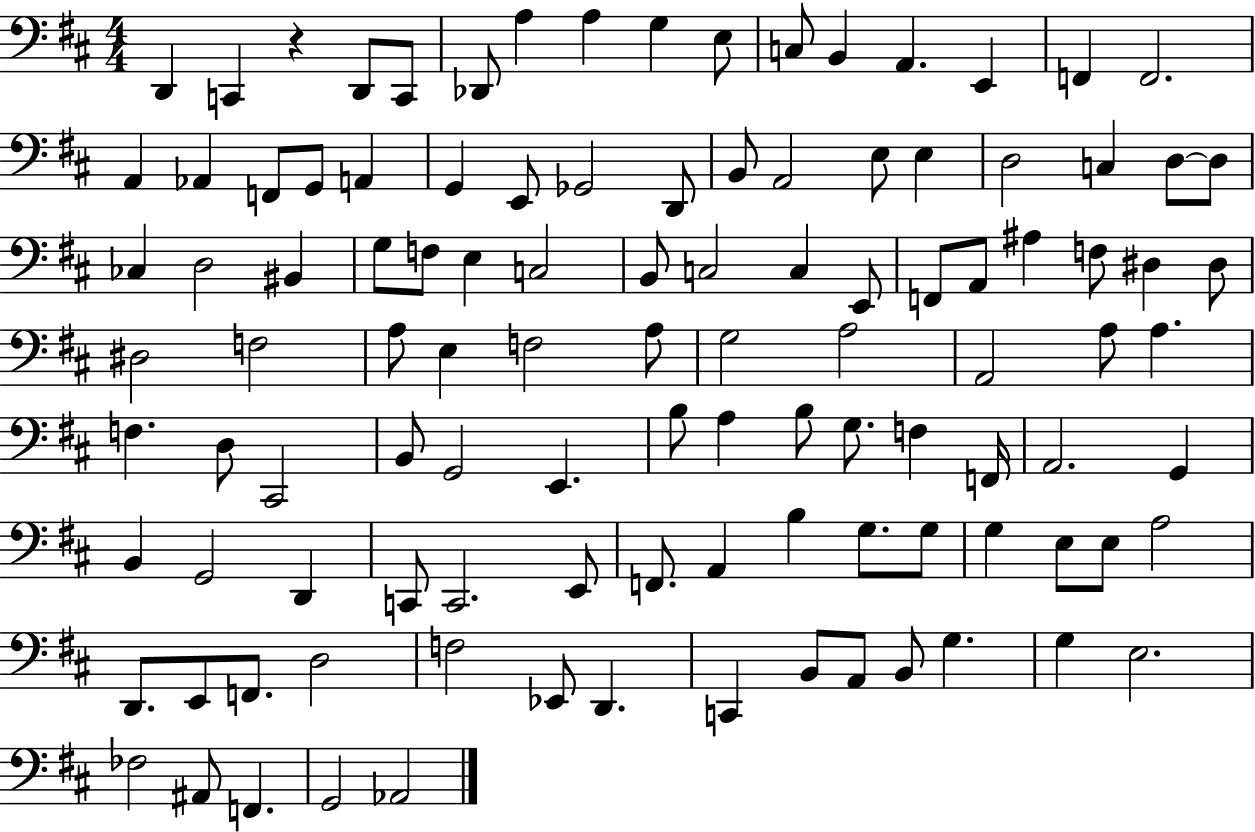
X:1
T:
M:4/4
L:1/8
K:D clef=bass
D,,2 =C,,2 z2 D,, =C,, | _D,, A,2 A,2 G,2 E, | =C, B,,2 A,,3 E,,2 | =F,,2 =F,,6 |
A,,2 _A,,2 =F,, G,, =A,,2 | G,,2 E,, _G,,4 D,, | B,, A,,4 E, E,2 | D,4 =C,2 D,- D, |
_C,2 D,4 ^B,,2 | G, =F, E,2 =C,4 | B,, =C,4 =C,2 E,, | =F,, A,, ^A,2 =F, ^D,2 ^D, |
^D,4 =F,4 | A, E,2 =F,4 A, | G,4 A,4 | A,,4 A, A,3 |
=F,3 D, C,,4 | B,, G,,4 E,,3 | B, A,2 B, G,3/2 =F,2 =F,,/2 | A,,6 G,,2 |
B,,2 G,,4 D,,2 | =C,, =C,,6 E,, | =F,,3/2 A,,2 B,2 G,3/2 G, | G,2 E, E, A,4 |
D,,3/2 E,, =F,,3/2 D,4 | =F,4 _E,, D,,3 | =C,,2 B,, A,, B,, G,3 | G,2 E,6 |
_F,4 ^A,, =F,,3 | G,,4 _A,,4 |]